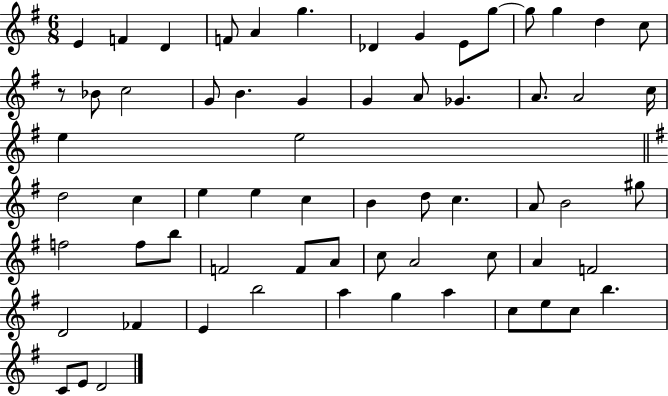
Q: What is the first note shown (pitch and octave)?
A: E4